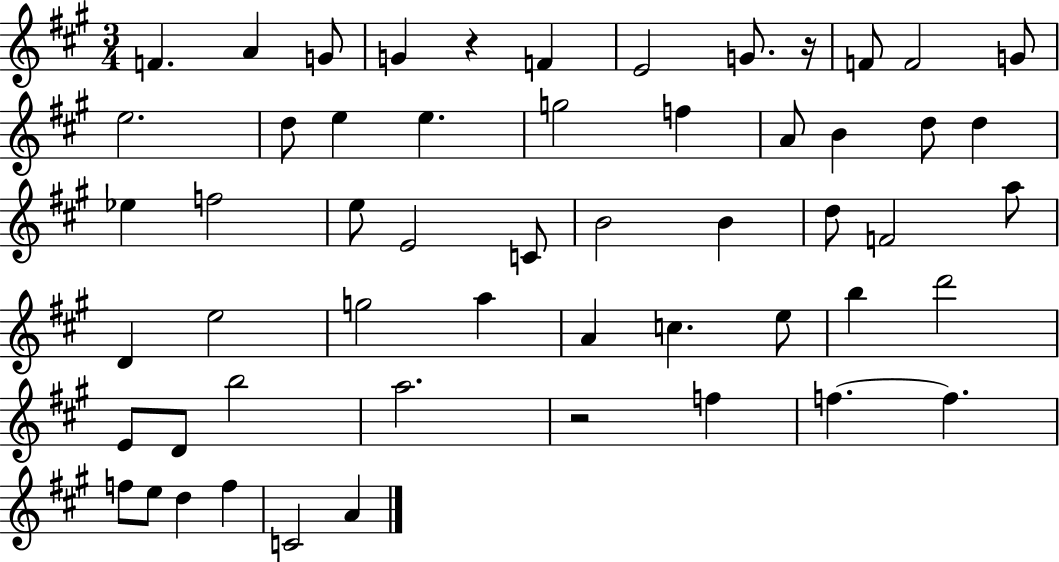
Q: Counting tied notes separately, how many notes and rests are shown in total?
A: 55